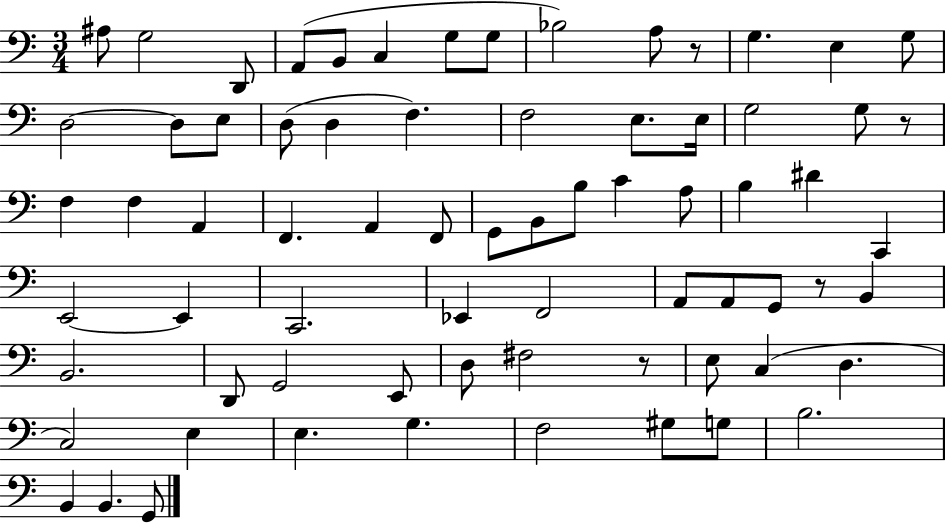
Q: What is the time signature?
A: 3/4